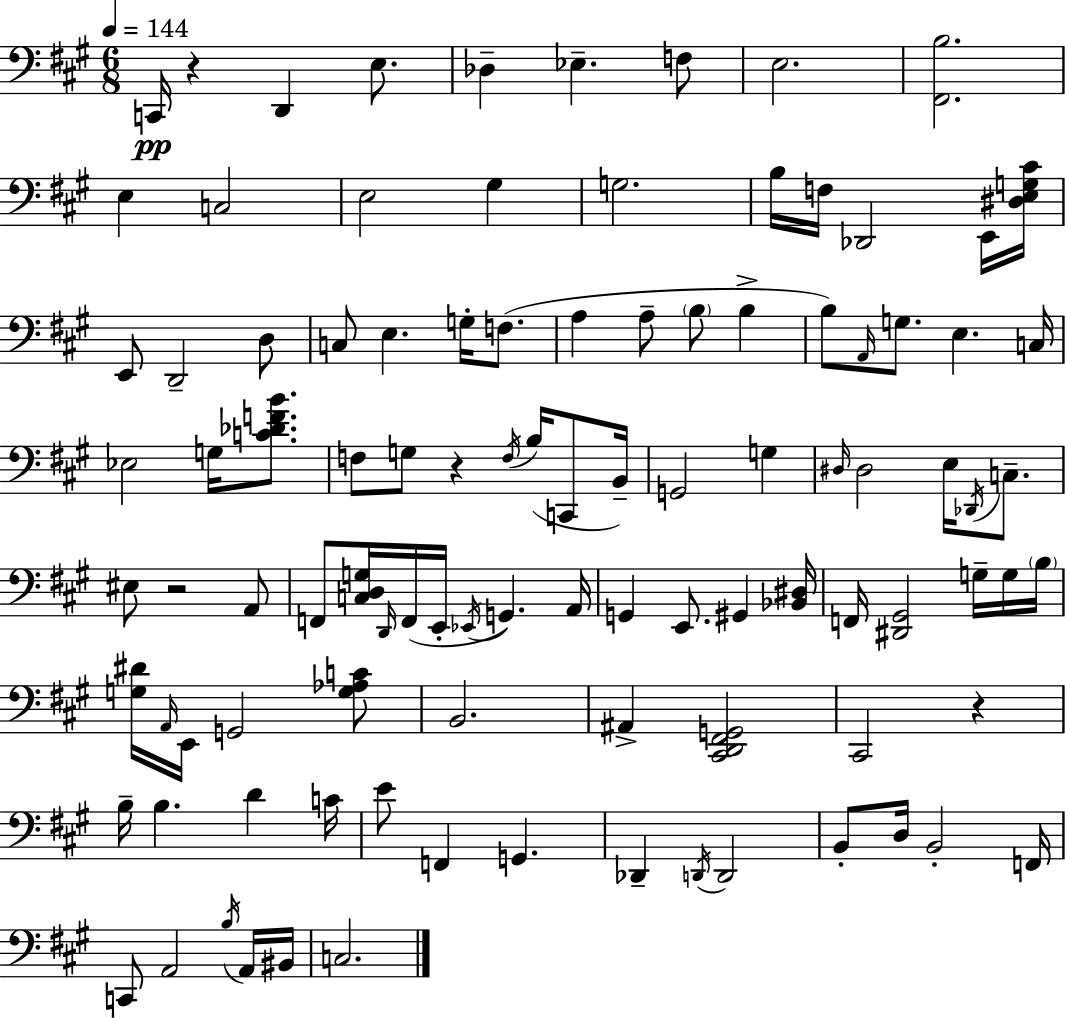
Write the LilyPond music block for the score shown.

{
  \clef bass
  \numericTimeSignature
  \time 6/8
  \key a \major
  \tempo 4 = 144
  c,16\pp r4 d,4 e8. | des4-- ees4.-- f8 | e2. | <fis, b>2. | \break e4 c2 | e2 gis4 | g2. | b16 f16 des,2 e,16 <dis e g cis'>16 | \break e,8 d,2-- d8 | c8 e4. g16-. f8.( | a4 a8-- \parenthesize b8 b4-> | b8) \grace { a,16 } g8. e4. c16 | \break ees2 g16 <c' des' f' b'>8. | f8 g8 r4 \acciaccatura { f16 } b16( c,8 b,16--) | g,2 g4 | \grace { dis16 } dis2 e16 \acciaccatura { des,16 } c8.-- | \break eis8 r2 a,8 | f,8 <c d g>16 \grace { d,16 } f,16( e,16-. \acciaccatura { ees,16 }) g,4. a,16 | g,4 e,8. gis,4 <bes, dis>16 | f,16 <dis, gis,>2 g16-- g16 \parenthesize b16 | \break <g dis'>16 \grace { a,16 } e,16 g,2 <g aes c'>8 | b,2. | ais,4-> <cis, d, fis, g,>2 | cis,2 r4 | \break b16-- b4. d'4 c'16 | e'8 f,4 g,4. | des,4-- \acciaccatura { d,16 } d,2 | b,8-. d16 b,2-. f,16 | \break c,8 a,2 \acciaccatura { b16 } a,16 bis,16 | c2. | \bar "|."
}